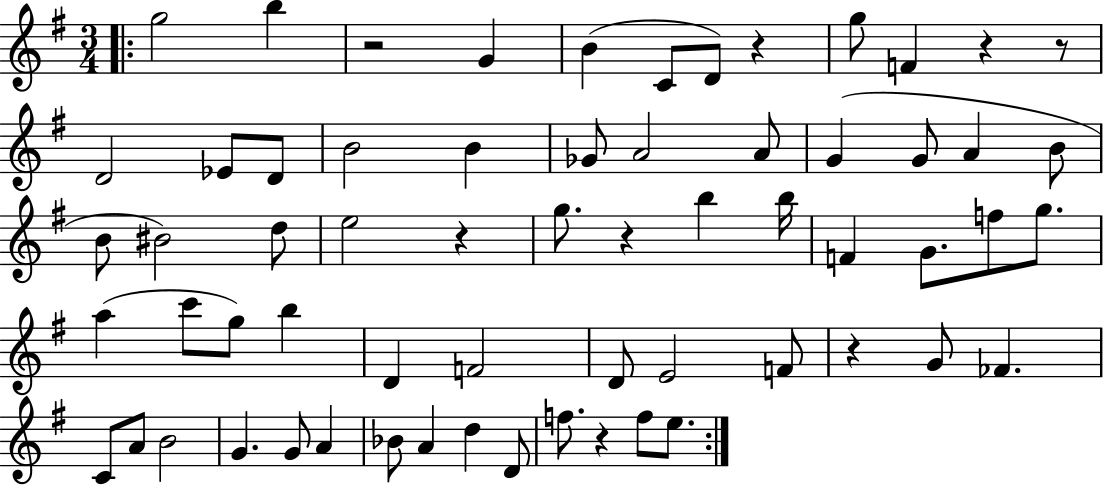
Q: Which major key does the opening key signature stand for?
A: G major